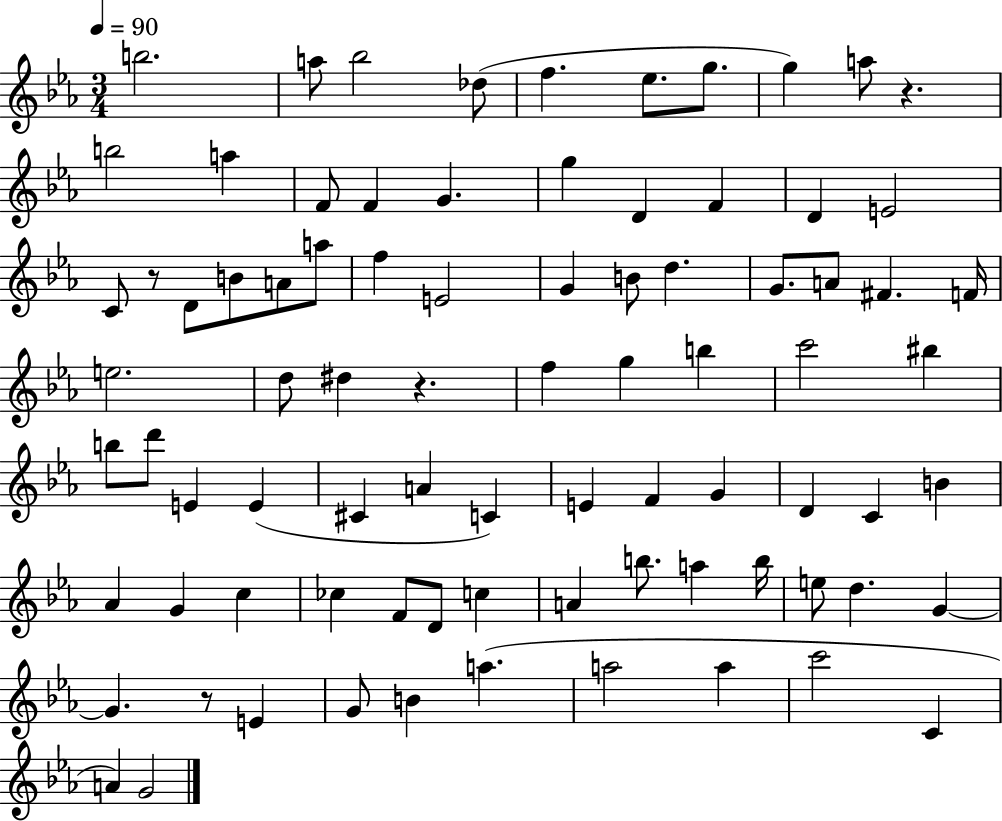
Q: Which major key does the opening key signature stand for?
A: Eb major